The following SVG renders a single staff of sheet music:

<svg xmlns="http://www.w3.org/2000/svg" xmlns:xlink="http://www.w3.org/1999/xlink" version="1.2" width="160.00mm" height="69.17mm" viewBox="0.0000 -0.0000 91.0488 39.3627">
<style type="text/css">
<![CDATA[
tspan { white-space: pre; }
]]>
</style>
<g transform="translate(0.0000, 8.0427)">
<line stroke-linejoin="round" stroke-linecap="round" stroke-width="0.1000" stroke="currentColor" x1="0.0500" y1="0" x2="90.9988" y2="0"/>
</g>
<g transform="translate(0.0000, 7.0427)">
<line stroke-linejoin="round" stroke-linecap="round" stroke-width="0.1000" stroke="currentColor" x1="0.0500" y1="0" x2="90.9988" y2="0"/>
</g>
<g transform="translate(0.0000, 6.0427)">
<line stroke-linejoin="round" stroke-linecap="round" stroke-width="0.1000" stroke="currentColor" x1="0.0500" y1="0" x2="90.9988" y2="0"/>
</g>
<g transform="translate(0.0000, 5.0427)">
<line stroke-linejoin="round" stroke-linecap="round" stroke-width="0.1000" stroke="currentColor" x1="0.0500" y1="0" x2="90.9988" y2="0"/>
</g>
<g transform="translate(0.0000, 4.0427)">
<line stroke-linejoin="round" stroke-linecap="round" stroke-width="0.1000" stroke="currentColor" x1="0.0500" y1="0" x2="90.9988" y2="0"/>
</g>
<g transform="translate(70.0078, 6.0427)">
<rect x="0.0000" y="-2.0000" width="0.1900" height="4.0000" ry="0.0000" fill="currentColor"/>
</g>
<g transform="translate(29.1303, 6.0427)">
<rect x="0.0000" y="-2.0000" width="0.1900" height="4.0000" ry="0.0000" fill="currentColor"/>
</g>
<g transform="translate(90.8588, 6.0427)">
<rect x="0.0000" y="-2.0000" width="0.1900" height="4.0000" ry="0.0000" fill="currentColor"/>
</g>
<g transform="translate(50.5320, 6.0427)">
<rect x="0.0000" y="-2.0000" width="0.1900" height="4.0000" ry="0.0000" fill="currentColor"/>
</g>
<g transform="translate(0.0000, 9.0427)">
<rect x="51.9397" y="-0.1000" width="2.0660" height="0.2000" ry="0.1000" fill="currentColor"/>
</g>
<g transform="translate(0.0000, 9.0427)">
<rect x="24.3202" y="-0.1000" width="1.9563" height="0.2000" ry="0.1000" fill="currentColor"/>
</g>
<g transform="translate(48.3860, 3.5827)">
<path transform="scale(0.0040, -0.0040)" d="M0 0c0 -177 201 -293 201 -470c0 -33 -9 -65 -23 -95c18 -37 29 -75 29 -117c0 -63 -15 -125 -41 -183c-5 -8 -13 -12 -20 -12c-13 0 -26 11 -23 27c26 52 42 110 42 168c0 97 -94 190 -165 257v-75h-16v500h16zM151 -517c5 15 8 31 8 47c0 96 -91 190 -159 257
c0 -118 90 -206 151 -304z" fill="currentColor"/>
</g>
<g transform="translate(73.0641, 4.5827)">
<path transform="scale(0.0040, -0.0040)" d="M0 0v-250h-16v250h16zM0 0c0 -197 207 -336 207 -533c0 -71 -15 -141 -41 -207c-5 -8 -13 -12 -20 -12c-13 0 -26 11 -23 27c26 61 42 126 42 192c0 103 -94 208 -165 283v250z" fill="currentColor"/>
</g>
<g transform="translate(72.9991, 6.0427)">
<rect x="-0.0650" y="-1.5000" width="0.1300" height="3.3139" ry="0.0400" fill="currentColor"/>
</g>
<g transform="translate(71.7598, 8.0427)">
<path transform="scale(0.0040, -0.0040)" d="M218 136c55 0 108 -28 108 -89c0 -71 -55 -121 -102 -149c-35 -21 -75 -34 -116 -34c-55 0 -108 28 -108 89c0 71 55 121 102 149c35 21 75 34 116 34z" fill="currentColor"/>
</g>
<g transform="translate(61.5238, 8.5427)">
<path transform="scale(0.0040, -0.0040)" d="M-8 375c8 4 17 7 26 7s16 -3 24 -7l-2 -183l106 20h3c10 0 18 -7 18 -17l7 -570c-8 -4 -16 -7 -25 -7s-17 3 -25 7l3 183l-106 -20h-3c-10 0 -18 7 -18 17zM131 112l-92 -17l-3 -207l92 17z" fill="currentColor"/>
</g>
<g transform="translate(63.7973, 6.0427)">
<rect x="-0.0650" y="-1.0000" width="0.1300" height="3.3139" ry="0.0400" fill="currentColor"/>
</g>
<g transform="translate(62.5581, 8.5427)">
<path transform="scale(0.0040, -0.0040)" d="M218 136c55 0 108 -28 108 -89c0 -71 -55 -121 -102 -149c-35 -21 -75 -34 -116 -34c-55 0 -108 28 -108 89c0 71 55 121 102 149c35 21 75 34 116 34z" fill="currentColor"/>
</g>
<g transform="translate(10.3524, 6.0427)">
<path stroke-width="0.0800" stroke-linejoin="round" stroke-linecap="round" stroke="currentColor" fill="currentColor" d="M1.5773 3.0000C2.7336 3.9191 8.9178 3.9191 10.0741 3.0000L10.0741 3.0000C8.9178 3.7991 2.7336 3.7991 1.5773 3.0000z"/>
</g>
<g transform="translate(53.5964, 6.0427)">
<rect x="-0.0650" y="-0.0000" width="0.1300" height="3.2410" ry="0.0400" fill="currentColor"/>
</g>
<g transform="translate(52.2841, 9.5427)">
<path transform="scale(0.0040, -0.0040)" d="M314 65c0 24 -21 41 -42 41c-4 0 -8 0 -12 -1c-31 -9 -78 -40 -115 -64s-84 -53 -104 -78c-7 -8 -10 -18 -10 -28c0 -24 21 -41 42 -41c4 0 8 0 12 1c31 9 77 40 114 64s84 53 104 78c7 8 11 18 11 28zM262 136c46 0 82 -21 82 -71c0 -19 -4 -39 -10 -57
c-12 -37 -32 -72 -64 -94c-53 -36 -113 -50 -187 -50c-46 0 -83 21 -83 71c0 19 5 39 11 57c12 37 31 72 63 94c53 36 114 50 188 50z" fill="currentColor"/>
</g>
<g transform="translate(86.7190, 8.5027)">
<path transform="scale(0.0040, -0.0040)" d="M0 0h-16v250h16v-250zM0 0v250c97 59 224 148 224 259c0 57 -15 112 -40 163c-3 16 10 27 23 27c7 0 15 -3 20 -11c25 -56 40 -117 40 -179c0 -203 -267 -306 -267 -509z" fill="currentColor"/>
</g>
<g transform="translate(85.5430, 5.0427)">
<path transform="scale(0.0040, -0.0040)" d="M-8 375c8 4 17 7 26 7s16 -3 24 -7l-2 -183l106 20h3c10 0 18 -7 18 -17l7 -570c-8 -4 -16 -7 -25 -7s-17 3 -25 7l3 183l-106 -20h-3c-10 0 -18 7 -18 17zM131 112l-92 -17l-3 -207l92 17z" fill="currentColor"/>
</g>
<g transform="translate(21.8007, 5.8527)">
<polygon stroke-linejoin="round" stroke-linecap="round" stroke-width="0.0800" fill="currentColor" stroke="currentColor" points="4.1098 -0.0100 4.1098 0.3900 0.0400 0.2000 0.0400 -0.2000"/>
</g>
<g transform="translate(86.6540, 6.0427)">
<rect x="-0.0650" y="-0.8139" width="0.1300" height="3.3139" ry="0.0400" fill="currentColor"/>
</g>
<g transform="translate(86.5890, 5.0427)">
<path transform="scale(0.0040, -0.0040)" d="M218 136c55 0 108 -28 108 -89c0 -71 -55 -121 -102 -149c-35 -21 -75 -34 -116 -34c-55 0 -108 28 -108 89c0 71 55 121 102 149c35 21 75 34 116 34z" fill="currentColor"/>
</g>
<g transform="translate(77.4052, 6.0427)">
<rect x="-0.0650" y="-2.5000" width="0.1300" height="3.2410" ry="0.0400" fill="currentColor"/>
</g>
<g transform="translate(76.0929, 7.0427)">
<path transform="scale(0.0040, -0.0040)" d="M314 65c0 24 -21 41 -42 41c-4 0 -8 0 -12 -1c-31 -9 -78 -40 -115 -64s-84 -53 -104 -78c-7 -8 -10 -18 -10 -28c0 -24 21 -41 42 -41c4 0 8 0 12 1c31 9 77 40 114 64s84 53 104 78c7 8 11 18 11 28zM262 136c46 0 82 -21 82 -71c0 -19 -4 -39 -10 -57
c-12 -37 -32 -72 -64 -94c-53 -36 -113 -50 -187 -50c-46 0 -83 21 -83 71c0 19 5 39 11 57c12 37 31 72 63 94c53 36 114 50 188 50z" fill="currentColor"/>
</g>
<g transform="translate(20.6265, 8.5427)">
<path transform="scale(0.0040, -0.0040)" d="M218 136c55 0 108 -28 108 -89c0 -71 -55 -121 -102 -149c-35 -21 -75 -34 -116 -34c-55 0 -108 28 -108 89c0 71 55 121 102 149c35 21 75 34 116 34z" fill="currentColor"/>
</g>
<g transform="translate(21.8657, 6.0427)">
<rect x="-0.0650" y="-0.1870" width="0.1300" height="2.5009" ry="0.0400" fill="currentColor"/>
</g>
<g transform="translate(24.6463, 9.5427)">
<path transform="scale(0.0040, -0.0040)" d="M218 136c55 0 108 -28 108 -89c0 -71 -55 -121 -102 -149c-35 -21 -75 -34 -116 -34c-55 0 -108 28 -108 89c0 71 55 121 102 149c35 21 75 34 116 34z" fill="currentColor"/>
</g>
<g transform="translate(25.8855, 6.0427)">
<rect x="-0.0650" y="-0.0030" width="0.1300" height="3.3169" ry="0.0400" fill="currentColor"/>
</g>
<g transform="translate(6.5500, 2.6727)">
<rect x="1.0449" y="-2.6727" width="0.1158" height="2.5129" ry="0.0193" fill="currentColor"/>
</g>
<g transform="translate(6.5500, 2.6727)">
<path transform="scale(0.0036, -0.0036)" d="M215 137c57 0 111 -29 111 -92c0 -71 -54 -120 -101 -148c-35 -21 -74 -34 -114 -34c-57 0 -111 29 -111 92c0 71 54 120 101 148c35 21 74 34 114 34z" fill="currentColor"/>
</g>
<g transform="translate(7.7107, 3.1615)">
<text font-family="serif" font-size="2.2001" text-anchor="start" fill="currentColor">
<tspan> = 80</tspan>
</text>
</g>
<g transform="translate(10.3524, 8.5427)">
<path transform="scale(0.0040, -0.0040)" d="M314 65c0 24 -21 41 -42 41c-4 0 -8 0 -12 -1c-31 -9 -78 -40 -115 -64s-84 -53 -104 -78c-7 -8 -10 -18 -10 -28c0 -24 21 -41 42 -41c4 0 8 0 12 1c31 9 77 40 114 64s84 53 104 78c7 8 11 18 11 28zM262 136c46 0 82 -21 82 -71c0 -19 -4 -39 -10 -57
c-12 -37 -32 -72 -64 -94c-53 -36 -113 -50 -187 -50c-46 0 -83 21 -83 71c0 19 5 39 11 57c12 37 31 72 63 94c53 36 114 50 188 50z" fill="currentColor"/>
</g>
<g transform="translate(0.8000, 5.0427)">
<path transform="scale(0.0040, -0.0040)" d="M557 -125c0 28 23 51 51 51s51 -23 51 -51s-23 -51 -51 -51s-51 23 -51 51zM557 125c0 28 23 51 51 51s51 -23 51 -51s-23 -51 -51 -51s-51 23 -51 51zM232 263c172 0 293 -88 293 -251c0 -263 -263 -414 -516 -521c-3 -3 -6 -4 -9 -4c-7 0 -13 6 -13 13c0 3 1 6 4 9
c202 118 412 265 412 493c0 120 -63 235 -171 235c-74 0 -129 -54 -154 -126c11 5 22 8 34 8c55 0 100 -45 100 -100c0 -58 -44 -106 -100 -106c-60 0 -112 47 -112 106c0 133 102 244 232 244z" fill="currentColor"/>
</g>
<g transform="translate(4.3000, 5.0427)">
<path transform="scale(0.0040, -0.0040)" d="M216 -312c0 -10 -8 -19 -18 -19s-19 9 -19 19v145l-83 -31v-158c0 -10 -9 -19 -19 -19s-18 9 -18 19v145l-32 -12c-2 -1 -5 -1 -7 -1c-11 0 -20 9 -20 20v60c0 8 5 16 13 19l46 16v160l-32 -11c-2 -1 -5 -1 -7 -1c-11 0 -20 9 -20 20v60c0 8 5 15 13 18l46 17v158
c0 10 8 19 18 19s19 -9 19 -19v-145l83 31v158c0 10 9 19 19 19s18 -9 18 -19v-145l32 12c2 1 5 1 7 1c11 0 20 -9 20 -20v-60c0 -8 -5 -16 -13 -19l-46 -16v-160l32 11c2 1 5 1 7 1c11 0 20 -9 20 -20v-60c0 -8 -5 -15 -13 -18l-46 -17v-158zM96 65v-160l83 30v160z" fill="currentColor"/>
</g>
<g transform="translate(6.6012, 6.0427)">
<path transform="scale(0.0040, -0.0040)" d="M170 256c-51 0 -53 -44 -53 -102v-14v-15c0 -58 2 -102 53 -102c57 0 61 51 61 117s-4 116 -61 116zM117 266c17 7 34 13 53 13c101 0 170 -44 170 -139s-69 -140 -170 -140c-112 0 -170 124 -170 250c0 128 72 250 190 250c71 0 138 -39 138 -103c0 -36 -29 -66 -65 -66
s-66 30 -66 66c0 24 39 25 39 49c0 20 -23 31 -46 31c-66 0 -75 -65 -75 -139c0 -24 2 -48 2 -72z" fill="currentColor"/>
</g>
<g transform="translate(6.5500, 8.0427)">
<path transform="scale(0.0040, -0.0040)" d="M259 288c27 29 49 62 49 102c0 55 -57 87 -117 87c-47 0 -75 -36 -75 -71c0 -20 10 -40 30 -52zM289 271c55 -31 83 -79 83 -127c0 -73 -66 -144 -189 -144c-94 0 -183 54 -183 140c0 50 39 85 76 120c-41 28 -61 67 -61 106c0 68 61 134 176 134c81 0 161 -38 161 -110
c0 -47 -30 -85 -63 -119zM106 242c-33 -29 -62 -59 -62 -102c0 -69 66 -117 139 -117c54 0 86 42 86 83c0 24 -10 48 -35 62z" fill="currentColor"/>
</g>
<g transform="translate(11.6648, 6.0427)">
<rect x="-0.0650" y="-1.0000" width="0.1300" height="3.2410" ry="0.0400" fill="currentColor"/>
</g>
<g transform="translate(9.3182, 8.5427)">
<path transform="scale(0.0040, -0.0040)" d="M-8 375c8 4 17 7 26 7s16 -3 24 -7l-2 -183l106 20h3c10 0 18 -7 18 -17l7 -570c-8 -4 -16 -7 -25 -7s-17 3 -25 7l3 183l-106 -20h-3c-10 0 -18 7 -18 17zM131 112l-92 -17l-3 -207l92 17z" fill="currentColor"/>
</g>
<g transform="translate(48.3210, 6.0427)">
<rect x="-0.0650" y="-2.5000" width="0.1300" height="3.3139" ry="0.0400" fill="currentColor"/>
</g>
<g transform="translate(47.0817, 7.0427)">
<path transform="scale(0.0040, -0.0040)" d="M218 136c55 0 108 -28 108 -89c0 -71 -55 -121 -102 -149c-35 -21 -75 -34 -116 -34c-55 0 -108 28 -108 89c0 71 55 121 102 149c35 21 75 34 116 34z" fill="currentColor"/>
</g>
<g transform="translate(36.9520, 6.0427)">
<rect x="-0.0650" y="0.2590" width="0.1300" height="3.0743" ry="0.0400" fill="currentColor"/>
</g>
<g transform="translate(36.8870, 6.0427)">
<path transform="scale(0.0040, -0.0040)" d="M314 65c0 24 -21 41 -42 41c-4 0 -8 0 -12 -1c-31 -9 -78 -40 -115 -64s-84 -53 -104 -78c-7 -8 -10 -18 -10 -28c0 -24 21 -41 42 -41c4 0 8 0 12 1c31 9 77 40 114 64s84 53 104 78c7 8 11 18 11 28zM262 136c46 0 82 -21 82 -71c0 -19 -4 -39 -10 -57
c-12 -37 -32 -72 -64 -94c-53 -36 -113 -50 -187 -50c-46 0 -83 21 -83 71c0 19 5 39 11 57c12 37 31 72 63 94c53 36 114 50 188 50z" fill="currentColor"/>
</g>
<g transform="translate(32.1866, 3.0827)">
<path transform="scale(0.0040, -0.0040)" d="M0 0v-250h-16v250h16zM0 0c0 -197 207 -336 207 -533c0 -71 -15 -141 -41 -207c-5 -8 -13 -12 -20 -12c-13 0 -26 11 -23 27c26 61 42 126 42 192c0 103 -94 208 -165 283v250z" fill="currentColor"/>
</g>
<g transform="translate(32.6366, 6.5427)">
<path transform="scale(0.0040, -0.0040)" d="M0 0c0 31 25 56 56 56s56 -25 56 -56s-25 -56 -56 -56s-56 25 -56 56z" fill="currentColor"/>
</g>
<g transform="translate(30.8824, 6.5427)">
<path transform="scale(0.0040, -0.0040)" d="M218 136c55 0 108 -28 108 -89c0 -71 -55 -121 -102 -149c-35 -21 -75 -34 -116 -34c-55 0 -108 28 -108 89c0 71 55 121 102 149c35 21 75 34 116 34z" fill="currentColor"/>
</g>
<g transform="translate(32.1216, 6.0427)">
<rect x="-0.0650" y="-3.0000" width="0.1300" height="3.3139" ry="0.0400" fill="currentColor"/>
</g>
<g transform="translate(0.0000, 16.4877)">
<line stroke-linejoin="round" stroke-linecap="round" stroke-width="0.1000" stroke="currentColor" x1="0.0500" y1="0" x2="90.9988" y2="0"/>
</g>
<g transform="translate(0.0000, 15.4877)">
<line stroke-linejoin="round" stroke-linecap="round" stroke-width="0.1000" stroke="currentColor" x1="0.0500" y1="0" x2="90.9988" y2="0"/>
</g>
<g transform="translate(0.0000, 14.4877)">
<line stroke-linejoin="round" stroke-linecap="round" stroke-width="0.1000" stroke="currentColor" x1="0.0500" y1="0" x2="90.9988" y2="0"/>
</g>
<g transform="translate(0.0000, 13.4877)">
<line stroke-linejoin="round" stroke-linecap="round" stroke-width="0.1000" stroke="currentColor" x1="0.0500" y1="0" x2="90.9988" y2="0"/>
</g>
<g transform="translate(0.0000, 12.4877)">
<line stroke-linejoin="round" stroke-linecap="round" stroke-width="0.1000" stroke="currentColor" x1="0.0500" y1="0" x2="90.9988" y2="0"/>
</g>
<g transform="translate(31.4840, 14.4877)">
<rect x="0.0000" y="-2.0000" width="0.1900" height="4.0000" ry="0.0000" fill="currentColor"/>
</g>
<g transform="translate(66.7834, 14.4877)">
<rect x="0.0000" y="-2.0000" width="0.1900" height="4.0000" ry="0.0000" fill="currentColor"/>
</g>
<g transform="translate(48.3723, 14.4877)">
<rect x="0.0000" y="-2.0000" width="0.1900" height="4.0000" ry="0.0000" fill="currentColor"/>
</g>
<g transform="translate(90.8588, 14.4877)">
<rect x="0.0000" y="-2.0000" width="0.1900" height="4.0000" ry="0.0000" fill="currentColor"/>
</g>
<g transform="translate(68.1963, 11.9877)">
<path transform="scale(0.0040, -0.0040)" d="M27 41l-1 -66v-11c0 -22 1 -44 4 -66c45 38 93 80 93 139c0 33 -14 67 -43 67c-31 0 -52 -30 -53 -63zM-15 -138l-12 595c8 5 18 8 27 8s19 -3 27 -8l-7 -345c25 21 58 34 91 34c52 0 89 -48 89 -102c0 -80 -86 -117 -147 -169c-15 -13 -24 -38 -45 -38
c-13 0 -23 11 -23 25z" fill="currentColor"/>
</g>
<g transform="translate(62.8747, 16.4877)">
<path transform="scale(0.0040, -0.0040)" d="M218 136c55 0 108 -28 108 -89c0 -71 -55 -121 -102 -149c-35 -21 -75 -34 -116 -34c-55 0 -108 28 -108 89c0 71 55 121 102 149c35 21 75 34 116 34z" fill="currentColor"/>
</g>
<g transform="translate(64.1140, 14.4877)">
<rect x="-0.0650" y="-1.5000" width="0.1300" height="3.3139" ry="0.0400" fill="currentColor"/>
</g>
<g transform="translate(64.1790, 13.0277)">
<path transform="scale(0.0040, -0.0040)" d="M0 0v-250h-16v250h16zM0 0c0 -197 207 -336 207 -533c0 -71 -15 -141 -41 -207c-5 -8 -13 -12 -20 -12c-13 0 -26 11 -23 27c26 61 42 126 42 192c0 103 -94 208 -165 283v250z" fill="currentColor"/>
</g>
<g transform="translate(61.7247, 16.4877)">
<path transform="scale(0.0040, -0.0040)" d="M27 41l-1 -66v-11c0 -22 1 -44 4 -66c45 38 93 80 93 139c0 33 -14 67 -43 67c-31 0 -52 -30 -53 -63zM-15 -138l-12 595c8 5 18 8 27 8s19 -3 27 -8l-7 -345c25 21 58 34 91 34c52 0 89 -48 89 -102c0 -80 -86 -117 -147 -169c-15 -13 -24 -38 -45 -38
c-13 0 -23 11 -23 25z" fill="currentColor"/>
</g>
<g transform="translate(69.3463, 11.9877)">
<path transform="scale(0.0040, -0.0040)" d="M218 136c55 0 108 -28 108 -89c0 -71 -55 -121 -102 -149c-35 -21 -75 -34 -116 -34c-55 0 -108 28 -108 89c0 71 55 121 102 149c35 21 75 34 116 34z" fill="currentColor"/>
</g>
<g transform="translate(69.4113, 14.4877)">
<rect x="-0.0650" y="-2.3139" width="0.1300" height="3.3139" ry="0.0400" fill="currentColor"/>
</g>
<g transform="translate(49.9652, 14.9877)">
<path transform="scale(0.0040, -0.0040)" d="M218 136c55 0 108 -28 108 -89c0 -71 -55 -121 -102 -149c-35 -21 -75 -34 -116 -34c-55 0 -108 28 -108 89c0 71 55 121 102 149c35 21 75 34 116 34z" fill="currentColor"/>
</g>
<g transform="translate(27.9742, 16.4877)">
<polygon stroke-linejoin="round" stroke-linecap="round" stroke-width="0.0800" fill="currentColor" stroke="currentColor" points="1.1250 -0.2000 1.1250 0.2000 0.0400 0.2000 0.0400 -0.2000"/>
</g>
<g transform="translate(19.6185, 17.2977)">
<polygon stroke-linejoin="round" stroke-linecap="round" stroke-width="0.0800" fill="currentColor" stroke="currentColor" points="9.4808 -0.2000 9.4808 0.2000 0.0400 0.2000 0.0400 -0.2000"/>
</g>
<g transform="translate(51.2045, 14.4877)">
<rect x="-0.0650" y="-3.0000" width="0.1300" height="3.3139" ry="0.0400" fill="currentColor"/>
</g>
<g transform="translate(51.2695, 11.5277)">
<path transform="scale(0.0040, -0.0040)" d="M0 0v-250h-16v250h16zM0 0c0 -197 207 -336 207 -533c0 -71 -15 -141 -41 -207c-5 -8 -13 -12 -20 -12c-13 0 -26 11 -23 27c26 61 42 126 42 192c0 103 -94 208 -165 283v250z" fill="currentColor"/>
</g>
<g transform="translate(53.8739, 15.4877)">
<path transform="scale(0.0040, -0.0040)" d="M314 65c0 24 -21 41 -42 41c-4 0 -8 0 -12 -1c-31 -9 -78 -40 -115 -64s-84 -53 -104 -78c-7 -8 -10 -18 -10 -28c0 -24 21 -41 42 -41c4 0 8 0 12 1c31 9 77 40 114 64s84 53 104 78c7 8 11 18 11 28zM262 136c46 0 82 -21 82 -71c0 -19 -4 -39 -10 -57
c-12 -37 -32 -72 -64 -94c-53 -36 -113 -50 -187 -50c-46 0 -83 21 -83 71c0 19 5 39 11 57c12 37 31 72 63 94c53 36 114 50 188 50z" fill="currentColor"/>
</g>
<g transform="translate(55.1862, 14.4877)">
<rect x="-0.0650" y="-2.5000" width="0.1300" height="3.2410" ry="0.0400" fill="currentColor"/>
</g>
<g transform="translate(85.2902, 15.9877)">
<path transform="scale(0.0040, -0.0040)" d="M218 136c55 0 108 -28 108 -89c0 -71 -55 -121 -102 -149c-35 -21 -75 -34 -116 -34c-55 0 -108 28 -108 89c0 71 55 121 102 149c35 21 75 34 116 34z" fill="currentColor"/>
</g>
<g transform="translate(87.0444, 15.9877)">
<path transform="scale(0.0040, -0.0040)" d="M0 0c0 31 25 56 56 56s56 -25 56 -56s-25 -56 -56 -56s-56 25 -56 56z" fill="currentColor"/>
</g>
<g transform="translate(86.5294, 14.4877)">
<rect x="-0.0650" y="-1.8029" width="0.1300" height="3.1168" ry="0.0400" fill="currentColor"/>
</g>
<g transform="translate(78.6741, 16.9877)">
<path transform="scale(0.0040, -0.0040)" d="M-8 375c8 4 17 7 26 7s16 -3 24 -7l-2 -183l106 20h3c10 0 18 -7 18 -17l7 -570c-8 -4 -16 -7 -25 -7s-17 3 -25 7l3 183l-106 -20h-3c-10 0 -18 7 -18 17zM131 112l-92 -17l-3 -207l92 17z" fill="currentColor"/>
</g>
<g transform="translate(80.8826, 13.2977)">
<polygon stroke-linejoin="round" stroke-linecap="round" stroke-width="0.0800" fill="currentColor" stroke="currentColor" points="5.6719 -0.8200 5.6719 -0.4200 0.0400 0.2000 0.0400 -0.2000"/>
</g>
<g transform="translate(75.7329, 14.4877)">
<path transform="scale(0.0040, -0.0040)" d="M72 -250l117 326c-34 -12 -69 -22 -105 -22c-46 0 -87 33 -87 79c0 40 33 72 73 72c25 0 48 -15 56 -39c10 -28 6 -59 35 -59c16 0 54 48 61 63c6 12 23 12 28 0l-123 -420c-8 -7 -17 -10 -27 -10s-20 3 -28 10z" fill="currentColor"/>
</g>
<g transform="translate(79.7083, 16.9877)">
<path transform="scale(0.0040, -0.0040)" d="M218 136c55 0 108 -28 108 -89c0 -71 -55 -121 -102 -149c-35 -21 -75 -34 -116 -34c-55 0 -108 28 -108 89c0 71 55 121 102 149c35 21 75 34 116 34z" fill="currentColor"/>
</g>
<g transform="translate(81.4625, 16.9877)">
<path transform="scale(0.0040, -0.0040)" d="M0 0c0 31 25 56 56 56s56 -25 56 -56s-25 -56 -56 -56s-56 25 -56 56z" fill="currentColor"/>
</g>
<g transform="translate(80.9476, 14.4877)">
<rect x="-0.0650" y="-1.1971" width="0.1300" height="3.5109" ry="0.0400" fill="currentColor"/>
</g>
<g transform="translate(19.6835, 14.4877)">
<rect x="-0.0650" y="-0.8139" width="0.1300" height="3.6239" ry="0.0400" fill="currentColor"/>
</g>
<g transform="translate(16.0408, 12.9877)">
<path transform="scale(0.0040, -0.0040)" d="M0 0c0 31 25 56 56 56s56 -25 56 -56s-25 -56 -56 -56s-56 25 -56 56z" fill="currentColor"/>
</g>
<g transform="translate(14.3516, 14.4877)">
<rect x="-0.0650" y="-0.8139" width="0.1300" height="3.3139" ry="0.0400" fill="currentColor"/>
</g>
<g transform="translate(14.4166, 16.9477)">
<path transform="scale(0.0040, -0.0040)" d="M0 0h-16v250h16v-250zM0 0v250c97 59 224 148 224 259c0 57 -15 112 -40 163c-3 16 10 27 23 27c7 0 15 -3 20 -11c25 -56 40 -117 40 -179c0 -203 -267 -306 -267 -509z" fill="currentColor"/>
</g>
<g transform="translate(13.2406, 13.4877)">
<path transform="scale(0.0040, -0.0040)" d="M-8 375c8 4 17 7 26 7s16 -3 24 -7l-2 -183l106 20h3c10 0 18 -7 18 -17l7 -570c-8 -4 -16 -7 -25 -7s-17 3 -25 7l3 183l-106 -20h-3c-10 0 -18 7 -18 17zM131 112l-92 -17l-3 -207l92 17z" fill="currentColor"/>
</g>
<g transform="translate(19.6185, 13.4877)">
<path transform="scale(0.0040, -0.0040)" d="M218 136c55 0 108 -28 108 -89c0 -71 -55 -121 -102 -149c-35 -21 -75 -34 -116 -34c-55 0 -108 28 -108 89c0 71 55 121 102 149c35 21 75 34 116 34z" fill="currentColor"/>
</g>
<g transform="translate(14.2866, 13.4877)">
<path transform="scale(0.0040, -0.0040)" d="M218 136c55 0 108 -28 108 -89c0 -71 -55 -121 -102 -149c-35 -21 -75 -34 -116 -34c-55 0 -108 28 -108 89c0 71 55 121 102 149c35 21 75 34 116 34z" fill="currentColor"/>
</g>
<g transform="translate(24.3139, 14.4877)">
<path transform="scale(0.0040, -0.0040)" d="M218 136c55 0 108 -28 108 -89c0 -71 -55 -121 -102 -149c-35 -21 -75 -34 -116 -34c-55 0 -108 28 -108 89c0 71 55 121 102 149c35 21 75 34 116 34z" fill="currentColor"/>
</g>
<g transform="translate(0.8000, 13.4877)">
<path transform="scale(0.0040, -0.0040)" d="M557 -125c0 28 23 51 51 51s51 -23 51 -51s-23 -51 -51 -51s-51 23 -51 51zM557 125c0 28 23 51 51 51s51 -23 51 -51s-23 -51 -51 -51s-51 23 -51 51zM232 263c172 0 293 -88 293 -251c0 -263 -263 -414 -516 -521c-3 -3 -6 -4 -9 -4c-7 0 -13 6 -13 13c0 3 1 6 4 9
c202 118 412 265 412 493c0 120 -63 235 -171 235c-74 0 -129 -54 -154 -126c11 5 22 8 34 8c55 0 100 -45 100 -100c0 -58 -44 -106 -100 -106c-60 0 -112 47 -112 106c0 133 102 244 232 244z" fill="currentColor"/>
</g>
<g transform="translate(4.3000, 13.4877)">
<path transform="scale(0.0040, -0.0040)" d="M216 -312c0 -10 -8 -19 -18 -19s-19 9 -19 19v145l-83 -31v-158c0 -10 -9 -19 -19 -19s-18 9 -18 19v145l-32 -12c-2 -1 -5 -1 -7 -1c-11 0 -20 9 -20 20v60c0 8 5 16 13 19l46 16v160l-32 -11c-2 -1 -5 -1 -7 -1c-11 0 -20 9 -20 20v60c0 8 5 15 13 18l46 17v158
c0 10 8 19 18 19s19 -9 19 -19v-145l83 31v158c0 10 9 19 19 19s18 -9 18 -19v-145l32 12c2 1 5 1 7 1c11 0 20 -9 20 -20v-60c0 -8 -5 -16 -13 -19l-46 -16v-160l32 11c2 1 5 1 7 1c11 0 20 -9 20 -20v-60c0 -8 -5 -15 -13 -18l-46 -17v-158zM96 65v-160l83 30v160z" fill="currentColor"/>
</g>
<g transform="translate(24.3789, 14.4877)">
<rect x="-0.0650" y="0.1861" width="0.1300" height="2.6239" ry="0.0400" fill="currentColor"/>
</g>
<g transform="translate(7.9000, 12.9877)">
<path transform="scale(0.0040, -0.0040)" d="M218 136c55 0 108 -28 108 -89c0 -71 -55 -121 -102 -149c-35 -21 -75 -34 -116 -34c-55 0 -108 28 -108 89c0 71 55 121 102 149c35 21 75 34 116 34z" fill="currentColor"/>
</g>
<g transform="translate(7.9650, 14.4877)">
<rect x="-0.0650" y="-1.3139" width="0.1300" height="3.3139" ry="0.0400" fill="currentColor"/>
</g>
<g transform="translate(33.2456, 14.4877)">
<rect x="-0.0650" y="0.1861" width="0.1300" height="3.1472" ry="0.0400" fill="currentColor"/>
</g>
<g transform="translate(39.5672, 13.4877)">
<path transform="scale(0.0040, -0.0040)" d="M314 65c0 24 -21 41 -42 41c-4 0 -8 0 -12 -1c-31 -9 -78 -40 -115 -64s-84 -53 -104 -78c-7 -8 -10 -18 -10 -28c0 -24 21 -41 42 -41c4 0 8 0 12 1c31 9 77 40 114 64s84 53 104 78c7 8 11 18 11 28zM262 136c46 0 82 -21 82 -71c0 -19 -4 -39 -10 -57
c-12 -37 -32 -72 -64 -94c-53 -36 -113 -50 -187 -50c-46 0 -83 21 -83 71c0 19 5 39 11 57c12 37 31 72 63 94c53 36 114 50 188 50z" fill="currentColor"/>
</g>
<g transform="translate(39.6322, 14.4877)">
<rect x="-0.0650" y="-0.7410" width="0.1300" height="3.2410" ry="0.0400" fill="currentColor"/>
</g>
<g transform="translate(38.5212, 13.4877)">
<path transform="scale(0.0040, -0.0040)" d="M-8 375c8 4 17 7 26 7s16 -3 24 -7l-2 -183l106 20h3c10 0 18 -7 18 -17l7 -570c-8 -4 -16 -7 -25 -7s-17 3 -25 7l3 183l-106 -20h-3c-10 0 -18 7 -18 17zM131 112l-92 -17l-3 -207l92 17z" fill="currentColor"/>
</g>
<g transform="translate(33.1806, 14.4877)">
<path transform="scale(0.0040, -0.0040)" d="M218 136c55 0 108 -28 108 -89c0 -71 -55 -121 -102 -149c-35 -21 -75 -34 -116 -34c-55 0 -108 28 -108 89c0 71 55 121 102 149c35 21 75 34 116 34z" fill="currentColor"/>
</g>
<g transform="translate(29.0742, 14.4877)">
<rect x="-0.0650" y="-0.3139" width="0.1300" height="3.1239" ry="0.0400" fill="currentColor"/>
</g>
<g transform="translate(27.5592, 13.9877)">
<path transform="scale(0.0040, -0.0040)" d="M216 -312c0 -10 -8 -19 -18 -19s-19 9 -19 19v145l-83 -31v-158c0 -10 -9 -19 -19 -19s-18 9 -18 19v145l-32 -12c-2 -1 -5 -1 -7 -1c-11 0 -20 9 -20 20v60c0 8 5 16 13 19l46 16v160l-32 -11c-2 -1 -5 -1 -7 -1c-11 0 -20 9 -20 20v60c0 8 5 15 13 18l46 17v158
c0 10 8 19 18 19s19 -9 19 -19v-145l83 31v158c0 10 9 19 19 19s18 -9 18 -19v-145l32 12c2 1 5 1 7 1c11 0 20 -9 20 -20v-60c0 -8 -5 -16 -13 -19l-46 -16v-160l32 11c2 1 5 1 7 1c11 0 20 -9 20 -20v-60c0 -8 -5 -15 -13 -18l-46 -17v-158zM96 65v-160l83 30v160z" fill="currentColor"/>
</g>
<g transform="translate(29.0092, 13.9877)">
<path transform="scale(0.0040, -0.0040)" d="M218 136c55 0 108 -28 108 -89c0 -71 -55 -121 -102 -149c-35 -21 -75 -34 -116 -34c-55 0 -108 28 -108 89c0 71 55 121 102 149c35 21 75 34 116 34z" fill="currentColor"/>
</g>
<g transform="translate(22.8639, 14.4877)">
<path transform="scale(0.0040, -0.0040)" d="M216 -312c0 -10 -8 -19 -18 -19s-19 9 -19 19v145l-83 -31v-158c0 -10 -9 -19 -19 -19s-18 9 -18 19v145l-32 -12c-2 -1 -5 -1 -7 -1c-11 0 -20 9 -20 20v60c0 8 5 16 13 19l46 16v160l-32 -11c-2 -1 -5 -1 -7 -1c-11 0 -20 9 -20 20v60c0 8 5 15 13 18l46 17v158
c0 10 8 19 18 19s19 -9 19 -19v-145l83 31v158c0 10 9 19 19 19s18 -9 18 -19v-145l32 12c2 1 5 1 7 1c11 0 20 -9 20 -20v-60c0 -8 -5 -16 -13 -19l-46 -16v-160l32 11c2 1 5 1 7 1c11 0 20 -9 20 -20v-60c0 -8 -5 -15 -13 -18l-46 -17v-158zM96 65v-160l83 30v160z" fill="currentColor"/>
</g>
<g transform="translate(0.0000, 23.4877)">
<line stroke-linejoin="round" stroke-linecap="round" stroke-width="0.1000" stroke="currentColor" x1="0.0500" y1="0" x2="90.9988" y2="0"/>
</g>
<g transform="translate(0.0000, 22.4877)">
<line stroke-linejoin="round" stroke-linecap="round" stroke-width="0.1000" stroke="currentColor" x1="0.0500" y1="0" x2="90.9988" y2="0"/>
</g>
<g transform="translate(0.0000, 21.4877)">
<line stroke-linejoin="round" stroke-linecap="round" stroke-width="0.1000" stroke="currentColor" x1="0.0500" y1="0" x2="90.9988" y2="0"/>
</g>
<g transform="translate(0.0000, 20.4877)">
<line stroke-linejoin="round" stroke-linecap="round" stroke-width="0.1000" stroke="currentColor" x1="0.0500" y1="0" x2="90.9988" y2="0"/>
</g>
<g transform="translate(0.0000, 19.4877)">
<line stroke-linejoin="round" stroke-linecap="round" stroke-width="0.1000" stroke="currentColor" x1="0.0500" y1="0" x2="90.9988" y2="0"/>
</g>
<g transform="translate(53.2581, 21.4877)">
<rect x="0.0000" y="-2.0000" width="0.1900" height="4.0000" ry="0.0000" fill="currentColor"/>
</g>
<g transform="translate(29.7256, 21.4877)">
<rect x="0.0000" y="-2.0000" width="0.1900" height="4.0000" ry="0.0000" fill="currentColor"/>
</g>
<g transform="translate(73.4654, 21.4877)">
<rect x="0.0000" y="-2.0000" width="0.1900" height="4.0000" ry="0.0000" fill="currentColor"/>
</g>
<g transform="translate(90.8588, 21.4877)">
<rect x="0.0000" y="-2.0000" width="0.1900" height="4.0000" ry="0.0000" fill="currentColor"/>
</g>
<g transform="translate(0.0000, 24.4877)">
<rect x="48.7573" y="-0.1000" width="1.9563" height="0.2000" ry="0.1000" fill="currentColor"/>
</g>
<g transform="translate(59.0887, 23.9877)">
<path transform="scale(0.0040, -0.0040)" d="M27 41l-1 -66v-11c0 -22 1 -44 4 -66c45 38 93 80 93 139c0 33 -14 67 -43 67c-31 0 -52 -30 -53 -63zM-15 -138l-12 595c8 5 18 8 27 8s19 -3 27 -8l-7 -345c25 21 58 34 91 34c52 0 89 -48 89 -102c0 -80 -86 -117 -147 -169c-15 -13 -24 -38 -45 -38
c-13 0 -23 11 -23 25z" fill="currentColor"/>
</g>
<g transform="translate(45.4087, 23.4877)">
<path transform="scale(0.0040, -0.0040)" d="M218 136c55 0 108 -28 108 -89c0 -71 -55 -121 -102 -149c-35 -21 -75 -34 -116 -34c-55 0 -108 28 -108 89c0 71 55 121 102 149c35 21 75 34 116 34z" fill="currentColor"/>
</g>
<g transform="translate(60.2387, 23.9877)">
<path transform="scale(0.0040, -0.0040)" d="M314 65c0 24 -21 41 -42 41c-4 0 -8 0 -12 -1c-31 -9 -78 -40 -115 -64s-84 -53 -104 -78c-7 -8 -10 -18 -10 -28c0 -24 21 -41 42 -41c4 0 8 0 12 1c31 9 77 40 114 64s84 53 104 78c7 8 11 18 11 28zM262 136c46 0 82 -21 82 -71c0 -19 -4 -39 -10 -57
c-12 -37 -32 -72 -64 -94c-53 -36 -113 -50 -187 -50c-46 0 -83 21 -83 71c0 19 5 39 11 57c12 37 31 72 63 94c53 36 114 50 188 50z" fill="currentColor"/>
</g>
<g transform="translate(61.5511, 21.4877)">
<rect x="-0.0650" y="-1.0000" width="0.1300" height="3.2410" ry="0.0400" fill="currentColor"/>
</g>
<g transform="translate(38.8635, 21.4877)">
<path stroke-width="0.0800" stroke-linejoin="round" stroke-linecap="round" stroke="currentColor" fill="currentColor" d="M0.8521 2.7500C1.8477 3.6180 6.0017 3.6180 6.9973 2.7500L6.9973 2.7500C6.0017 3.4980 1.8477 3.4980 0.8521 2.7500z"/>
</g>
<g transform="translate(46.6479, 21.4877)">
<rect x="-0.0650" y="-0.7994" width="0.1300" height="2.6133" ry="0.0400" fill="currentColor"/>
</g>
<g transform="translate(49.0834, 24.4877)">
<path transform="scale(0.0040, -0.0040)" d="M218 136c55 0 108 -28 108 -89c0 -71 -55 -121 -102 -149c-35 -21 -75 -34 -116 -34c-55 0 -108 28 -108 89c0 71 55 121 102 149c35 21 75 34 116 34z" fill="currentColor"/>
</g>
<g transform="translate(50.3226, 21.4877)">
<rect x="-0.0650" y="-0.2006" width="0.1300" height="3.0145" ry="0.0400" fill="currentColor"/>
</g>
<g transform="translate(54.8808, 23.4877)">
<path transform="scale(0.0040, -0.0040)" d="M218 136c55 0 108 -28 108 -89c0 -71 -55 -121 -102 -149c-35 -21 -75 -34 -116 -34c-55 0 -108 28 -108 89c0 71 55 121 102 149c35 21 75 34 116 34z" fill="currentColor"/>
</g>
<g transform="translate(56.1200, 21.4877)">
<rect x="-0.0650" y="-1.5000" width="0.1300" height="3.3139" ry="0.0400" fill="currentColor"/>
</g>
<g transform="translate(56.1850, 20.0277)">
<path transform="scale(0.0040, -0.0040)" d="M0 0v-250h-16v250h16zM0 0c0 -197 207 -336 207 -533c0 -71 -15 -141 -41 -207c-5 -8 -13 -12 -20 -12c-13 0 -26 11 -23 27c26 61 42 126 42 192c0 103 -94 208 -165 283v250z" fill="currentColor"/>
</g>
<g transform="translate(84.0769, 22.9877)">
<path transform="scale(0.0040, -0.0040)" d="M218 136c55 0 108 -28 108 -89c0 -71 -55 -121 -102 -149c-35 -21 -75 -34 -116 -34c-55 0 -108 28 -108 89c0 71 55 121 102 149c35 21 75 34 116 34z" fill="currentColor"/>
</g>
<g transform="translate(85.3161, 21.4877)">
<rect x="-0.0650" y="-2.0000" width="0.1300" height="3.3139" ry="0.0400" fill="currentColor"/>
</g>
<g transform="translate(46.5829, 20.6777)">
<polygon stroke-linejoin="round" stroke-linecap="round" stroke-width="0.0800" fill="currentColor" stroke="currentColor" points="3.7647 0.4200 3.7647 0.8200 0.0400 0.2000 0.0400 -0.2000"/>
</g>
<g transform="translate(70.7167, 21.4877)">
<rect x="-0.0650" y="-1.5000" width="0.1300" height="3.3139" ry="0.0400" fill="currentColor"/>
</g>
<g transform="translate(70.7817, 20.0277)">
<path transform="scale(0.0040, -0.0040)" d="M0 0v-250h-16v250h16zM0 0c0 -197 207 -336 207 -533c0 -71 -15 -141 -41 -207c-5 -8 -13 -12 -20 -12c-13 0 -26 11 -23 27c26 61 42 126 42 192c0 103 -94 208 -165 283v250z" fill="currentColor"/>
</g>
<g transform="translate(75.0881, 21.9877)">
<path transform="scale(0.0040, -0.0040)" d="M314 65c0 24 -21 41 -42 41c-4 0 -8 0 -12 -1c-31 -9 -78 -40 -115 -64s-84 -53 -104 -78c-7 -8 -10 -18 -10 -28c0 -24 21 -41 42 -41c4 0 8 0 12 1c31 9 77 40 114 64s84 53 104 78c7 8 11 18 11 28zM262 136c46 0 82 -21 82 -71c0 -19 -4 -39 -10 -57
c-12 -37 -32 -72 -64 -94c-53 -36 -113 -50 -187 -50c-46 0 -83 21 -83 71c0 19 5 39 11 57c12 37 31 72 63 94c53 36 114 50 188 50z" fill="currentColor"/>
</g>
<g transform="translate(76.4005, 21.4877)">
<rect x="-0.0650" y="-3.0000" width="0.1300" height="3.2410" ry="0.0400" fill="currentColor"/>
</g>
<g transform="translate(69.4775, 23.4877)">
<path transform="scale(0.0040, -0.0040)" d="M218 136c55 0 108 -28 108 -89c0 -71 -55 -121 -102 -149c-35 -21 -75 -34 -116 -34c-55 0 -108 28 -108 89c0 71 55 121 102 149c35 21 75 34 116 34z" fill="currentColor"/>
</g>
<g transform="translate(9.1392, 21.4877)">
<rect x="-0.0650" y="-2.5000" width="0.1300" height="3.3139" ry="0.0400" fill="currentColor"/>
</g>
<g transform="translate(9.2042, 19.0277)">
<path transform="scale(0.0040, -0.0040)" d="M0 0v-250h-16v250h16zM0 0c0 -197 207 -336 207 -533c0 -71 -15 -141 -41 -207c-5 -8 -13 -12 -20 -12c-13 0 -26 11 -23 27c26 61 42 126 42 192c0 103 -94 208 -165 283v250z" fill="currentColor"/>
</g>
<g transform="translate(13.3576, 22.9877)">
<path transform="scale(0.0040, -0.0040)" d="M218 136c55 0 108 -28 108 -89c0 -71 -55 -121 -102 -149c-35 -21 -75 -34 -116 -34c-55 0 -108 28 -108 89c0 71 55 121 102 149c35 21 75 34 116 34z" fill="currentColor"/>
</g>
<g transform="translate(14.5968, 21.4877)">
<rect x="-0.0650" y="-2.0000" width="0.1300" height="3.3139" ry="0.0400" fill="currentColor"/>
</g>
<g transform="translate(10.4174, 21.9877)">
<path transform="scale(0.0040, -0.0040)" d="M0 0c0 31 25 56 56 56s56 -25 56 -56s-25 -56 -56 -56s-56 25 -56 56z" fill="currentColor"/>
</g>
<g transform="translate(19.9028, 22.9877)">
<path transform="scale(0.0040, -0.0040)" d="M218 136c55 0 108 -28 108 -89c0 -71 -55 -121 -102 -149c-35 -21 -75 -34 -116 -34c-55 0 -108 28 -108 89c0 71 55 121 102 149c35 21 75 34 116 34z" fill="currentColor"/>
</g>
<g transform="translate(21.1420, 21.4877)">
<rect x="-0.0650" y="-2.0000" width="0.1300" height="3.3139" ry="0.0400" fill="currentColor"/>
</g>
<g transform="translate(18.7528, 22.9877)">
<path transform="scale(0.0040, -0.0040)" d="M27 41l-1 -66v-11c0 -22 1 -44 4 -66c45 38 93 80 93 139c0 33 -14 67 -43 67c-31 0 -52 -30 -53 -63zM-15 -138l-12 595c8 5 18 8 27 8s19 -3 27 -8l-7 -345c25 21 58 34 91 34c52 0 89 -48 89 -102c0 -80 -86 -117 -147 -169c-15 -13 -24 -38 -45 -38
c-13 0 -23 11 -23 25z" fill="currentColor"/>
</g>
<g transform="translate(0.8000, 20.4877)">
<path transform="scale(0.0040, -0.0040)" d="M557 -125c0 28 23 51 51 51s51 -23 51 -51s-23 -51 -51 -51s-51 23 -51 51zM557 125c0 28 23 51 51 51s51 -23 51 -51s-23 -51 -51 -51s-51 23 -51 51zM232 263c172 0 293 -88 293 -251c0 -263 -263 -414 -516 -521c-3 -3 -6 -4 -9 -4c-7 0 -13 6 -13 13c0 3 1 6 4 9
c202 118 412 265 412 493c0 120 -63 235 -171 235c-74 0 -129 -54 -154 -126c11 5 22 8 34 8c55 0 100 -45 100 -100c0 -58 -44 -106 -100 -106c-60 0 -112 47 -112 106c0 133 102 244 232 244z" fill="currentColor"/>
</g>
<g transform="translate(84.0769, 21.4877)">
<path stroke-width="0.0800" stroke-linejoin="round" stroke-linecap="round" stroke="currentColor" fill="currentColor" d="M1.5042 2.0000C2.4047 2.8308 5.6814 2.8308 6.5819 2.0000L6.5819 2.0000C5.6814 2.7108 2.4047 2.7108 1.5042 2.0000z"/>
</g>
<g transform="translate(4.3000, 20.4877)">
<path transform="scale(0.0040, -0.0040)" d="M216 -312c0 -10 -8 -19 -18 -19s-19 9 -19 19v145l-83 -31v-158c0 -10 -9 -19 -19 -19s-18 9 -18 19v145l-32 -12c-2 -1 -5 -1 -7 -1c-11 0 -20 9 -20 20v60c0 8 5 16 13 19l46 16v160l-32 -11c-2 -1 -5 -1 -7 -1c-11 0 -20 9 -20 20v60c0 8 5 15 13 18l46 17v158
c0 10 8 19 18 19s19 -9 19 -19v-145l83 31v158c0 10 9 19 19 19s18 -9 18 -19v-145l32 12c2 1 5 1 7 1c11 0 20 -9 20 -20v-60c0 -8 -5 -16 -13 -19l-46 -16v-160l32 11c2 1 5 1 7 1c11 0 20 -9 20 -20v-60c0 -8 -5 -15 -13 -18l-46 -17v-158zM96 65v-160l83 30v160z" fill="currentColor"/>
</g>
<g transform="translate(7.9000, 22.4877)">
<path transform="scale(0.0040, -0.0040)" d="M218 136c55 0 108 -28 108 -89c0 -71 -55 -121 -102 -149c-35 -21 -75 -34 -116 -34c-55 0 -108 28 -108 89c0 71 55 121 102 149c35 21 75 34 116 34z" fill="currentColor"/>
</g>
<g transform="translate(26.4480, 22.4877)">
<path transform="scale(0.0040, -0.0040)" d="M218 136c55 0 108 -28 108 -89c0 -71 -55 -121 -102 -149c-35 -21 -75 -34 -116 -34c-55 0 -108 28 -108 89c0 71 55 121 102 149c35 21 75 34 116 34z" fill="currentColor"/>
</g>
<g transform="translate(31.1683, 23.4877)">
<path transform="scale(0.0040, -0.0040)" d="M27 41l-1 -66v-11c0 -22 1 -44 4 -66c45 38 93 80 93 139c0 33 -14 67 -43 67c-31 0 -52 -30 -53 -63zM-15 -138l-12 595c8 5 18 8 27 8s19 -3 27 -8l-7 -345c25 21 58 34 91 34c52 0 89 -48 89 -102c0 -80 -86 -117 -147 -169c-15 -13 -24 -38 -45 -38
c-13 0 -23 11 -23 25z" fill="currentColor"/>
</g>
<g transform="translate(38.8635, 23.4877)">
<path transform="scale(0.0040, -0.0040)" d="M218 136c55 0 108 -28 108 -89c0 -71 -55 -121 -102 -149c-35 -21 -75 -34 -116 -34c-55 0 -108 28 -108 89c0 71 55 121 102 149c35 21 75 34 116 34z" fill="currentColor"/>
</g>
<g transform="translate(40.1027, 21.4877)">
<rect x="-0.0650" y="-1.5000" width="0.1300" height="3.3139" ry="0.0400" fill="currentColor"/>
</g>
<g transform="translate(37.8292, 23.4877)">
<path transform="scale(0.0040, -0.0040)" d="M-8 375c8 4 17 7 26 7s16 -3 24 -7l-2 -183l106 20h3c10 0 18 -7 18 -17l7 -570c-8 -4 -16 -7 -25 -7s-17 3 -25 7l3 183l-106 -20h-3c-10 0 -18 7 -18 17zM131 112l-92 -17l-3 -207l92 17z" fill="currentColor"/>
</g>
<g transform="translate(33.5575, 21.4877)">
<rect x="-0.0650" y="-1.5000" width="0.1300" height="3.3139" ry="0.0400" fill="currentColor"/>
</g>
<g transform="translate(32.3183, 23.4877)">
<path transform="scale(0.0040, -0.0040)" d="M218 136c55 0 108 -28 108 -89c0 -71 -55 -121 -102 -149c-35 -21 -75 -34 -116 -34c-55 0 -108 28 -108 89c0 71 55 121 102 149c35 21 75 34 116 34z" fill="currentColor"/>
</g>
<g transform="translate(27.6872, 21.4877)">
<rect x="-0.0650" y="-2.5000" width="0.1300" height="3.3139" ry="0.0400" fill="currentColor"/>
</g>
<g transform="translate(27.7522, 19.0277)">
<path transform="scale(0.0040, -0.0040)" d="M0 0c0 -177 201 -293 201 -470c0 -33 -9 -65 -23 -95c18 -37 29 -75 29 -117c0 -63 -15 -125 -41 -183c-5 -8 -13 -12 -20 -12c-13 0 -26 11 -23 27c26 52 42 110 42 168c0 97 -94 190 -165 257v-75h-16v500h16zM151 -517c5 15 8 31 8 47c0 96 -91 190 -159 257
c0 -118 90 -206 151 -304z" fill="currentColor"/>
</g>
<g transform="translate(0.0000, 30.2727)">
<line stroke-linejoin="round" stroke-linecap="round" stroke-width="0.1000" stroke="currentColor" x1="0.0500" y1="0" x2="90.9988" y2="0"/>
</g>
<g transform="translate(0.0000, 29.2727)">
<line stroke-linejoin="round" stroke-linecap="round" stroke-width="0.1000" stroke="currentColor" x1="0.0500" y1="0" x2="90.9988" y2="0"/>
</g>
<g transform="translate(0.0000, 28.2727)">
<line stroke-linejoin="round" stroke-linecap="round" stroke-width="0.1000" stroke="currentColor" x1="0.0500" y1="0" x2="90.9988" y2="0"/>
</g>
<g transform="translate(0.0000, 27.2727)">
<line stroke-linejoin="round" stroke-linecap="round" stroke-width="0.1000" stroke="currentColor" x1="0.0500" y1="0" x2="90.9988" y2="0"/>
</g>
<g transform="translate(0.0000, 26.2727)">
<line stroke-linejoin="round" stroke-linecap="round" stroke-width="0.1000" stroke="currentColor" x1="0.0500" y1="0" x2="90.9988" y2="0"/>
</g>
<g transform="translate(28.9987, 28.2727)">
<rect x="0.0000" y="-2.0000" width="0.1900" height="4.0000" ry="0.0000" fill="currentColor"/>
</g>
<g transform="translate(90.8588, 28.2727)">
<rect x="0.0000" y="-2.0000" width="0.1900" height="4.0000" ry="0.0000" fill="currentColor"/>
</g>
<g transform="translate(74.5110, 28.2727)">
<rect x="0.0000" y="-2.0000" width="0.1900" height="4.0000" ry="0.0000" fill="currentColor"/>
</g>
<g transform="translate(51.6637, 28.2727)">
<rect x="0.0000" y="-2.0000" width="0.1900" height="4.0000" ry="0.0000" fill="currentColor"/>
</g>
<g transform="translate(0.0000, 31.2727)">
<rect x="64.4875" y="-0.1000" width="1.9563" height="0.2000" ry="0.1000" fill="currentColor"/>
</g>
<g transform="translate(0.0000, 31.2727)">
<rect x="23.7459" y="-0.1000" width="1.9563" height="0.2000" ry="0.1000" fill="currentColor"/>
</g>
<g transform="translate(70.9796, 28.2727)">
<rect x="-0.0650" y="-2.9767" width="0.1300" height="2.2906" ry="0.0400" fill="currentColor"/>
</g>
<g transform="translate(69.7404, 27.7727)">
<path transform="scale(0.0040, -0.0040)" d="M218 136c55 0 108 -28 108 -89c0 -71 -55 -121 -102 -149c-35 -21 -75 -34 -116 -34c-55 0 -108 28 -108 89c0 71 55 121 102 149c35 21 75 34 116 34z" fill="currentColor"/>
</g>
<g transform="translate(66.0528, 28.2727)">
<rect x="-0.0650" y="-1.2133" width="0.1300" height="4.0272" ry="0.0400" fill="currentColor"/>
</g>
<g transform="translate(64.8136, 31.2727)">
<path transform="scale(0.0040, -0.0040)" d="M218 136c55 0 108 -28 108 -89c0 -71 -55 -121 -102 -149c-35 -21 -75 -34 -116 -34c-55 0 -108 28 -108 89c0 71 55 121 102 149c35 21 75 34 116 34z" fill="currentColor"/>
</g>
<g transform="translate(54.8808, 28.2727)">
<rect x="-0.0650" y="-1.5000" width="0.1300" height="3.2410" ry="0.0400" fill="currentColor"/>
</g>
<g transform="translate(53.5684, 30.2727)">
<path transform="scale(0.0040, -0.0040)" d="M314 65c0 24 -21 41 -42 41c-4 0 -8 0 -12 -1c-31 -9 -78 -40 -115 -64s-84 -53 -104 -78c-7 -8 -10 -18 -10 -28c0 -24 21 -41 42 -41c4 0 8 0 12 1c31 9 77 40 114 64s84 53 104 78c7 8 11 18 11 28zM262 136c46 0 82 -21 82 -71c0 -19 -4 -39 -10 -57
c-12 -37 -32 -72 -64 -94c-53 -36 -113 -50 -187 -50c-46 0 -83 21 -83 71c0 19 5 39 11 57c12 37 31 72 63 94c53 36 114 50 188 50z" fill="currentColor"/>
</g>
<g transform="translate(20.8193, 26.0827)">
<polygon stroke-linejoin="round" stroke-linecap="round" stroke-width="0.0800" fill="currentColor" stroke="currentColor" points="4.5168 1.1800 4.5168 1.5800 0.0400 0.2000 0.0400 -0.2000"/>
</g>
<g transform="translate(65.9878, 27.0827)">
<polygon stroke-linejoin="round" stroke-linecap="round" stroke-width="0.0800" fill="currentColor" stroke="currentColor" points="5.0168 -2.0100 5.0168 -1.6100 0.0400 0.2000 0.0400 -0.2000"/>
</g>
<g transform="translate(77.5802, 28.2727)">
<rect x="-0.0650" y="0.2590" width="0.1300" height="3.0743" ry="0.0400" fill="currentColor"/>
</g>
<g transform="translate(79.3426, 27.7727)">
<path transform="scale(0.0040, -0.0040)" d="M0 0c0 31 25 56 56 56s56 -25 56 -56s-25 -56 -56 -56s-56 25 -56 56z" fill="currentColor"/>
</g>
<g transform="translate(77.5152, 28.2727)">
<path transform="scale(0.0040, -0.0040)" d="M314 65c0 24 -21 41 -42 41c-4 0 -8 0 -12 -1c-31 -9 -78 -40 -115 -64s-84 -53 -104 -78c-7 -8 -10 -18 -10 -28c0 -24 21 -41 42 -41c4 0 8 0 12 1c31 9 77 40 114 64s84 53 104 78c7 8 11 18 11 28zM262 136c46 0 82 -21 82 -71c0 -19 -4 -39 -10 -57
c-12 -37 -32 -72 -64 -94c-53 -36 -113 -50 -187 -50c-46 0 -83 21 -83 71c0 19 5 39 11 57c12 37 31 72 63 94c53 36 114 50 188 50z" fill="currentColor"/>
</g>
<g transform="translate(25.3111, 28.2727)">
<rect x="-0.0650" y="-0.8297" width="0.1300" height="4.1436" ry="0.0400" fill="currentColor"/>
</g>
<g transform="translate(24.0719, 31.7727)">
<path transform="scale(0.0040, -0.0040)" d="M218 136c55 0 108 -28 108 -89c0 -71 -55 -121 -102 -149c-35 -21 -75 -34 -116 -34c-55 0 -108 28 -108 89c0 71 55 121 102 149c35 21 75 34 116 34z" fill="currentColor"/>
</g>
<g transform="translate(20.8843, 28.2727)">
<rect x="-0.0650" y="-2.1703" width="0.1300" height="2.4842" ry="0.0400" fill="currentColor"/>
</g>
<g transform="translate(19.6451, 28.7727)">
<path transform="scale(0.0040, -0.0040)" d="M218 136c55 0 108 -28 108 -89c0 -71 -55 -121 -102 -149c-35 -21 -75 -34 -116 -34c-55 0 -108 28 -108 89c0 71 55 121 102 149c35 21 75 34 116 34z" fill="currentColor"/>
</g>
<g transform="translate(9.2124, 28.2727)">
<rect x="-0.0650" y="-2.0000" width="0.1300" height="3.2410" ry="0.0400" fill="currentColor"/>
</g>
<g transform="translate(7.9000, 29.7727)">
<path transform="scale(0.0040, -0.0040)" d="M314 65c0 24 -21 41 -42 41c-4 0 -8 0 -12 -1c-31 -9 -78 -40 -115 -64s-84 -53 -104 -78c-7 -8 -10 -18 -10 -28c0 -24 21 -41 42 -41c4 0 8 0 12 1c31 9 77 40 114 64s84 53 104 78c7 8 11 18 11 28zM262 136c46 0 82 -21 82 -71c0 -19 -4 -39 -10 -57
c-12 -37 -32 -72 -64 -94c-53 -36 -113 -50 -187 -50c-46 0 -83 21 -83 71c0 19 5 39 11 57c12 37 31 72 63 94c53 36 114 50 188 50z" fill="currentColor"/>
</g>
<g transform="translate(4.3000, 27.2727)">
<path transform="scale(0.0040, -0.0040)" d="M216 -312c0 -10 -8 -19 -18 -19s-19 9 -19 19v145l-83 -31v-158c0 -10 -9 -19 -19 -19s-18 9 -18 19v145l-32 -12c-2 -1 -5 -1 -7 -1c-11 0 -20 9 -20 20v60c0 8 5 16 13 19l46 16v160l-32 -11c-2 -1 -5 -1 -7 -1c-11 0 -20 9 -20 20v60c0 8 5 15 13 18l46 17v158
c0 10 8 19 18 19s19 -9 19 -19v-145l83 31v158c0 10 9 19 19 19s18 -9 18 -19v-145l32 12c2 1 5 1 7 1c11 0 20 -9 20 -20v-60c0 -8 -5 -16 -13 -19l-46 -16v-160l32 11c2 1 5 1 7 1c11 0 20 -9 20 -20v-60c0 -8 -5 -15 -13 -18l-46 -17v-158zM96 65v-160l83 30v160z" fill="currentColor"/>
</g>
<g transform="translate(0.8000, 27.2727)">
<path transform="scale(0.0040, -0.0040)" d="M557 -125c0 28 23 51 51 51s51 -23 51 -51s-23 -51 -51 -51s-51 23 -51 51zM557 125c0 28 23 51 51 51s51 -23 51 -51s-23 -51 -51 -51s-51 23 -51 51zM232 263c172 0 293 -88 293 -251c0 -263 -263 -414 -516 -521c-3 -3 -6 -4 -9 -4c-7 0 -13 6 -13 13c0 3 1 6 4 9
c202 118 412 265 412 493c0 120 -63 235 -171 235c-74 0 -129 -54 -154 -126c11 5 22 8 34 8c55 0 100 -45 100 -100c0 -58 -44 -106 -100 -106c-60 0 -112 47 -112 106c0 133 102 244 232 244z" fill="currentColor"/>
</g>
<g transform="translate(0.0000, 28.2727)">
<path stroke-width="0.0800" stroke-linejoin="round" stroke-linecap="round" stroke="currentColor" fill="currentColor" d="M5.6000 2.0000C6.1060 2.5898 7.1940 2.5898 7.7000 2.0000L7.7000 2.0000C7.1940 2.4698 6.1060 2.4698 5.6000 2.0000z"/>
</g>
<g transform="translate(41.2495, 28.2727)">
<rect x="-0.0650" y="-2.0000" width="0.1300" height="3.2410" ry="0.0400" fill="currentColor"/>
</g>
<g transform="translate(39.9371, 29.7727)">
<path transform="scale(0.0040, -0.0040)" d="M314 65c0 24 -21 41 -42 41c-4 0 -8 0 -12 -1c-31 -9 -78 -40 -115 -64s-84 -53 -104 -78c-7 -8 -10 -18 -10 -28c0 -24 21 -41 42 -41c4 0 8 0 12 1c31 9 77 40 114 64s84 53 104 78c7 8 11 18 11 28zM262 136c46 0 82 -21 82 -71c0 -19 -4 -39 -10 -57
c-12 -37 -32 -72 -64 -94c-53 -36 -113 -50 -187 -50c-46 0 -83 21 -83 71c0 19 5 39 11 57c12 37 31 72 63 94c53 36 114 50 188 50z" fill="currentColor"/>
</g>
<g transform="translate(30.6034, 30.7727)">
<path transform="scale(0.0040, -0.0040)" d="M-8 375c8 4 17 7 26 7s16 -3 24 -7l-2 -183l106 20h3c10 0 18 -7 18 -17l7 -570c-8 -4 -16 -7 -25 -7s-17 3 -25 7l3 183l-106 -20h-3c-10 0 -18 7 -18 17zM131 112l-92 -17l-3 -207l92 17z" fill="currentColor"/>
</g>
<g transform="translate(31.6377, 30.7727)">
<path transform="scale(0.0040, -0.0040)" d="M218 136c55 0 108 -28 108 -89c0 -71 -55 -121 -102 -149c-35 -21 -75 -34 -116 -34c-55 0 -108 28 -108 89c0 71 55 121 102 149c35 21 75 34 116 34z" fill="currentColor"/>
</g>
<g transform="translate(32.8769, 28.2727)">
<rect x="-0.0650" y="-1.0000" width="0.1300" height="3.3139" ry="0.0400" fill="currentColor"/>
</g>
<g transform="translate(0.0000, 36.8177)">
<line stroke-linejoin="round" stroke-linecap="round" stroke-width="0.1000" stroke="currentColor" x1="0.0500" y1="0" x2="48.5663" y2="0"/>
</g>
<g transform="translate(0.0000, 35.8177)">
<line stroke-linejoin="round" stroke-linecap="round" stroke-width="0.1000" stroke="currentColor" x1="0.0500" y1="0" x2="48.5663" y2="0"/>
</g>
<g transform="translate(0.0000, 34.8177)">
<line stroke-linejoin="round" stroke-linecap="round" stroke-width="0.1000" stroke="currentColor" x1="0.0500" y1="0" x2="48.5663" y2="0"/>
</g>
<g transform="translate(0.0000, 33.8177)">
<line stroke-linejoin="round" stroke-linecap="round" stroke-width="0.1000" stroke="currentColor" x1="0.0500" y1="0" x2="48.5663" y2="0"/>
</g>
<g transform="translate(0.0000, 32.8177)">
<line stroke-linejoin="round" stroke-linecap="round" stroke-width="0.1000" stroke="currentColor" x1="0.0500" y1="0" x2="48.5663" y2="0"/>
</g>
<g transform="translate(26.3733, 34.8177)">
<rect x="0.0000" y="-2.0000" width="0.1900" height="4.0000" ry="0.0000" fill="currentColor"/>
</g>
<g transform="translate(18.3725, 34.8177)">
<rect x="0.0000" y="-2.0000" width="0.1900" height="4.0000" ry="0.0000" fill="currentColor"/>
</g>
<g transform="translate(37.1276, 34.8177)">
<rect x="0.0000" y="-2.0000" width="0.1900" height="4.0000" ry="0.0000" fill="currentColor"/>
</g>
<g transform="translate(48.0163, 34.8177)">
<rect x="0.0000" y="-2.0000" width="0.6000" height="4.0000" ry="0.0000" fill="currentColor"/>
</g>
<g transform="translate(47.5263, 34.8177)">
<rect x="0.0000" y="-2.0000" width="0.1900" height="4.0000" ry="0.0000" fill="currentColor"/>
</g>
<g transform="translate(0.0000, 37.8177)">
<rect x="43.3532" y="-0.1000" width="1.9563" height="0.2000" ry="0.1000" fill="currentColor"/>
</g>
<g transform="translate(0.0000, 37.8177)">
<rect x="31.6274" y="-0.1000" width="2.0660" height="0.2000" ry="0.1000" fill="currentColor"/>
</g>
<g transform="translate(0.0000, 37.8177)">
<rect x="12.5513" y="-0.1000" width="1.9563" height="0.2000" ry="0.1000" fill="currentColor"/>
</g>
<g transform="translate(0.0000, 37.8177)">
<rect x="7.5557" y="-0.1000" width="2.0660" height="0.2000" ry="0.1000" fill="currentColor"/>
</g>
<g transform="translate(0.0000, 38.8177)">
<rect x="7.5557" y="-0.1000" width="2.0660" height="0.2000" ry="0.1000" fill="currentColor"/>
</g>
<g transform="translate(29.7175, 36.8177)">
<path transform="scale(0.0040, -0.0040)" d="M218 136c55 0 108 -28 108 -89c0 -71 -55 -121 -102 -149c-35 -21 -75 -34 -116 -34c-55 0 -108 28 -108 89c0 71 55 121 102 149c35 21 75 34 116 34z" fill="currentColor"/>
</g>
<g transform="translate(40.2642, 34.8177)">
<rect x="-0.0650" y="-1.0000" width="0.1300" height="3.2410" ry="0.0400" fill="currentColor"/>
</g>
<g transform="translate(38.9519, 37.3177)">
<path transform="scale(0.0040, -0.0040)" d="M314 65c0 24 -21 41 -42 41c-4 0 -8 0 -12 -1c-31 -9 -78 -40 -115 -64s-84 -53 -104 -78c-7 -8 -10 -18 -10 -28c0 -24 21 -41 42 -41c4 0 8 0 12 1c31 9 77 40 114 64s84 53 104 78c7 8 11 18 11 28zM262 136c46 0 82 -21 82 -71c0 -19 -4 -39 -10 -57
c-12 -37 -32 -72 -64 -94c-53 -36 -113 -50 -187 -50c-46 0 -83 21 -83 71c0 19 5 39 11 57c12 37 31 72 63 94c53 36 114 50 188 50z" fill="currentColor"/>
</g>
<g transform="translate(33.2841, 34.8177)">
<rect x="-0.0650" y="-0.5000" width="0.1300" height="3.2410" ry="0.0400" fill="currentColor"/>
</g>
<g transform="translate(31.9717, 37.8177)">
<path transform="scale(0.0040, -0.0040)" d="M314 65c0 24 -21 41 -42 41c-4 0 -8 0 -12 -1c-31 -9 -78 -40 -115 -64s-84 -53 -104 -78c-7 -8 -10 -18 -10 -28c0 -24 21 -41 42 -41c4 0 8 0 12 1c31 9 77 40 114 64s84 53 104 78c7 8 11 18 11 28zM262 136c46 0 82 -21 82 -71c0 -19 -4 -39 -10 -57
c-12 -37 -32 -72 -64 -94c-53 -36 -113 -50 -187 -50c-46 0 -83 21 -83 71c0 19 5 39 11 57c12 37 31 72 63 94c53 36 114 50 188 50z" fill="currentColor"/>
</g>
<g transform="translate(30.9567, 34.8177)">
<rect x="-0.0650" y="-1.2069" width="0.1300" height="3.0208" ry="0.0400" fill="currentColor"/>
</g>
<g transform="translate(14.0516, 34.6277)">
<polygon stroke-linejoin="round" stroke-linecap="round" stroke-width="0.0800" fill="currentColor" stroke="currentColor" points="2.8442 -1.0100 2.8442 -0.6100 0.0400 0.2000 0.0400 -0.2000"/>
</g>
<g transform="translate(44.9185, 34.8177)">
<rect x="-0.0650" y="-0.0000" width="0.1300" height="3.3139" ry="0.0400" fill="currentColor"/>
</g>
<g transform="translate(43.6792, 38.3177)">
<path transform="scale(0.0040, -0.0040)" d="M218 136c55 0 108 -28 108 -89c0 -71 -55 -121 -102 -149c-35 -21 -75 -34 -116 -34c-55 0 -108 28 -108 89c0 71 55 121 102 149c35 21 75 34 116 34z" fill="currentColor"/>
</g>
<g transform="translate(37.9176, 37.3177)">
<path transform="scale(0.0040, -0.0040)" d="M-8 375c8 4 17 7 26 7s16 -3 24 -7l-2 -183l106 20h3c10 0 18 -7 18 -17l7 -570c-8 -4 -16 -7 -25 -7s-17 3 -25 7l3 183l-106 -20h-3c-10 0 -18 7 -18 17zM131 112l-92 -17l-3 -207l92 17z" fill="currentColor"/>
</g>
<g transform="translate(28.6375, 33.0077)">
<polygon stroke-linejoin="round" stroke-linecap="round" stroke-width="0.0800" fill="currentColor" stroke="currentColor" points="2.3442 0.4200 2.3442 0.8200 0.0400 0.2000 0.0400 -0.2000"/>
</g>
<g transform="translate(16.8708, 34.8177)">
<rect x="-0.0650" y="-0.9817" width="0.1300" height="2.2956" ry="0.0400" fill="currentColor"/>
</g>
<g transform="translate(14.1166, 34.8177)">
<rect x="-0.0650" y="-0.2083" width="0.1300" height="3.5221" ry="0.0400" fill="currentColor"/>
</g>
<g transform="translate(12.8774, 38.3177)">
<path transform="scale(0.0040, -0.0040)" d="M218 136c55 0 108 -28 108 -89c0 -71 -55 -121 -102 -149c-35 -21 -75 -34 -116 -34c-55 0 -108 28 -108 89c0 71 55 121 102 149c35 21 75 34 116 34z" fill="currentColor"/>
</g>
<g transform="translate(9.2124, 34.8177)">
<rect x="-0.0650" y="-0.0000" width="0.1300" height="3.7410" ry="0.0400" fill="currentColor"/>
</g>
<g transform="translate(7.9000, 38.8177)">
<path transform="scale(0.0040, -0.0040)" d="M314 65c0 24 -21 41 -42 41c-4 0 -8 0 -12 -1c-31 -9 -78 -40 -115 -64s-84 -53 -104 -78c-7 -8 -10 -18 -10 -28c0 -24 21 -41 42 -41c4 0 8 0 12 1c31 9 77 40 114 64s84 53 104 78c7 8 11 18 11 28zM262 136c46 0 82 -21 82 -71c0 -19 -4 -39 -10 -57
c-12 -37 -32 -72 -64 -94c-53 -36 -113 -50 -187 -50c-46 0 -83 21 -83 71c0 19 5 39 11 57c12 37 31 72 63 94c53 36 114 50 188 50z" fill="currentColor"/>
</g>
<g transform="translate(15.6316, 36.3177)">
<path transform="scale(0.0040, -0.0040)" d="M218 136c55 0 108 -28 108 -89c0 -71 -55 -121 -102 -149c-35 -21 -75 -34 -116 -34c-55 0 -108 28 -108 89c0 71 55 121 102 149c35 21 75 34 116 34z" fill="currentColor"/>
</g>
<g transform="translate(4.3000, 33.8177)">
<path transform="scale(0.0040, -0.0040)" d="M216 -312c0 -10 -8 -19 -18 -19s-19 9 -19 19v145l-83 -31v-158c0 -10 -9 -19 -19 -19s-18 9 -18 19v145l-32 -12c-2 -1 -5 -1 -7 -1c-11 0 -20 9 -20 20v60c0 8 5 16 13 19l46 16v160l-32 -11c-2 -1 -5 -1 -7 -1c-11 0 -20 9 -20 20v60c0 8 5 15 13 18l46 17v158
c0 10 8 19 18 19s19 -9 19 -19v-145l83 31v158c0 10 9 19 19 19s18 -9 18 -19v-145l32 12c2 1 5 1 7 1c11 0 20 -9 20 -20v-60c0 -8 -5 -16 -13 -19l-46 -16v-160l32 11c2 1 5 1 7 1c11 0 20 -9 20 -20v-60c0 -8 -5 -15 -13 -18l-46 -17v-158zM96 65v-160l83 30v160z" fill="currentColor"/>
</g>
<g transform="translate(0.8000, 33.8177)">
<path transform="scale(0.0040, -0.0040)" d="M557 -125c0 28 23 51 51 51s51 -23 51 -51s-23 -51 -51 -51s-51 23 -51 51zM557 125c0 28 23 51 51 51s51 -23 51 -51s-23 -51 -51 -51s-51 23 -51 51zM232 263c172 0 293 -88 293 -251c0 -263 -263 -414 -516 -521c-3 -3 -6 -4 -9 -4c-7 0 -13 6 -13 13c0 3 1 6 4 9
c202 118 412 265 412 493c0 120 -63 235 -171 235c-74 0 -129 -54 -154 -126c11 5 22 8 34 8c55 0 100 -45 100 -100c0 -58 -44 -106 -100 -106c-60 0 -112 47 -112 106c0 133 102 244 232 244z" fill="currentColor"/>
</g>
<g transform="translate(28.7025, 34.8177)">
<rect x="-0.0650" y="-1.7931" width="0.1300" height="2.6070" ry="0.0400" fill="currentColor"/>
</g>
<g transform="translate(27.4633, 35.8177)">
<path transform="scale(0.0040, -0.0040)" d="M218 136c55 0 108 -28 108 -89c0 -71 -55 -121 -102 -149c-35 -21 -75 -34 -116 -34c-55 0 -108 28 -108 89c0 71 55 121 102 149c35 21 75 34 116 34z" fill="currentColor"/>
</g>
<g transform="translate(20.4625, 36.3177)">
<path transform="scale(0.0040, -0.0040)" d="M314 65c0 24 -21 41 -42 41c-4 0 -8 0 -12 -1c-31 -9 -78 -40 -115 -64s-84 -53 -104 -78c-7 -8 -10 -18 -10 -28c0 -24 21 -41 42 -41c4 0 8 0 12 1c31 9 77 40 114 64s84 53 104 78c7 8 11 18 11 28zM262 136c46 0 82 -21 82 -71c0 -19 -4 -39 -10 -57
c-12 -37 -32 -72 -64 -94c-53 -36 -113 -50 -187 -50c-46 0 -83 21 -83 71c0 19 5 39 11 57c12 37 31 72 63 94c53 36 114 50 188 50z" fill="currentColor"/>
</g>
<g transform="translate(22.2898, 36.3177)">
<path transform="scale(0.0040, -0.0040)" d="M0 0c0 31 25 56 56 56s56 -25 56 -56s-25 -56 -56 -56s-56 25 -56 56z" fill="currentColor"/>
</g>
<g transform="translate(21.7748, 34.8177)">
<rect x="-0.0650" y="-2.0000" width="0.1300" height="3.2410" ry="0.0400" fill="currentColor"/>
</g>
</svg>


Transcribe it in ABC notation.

X:1
T:
M:6/8
L:1/8
Q:1/4=80
K:G clef=bass
=F,,4- =F,, D,, | C,3/2 D,4 B,,/2 | D,,4 =F,,2 | G,, B,,4 =F, |
G,2 =F,3/2 =F, ^D, ^E,/2 | D,2 =F,4 | C, B,,4 _G,, | _B,2 z =F,,3/2 A,,3/2 |
B,,3/2 A,,2 _A,,2 B,,/2 | _G,,2 =G,,2- =G,, E,, | G,, _F,,4 G,, | C,4 A,,2- |
A,,4 C, D,, | =F,,2 A,,4 | G,,4 E,, E, | D,6 |
C,,4 D,, A,, | A,,6 | B,, G,, E,,4 | =F,,4 D,,2 |]